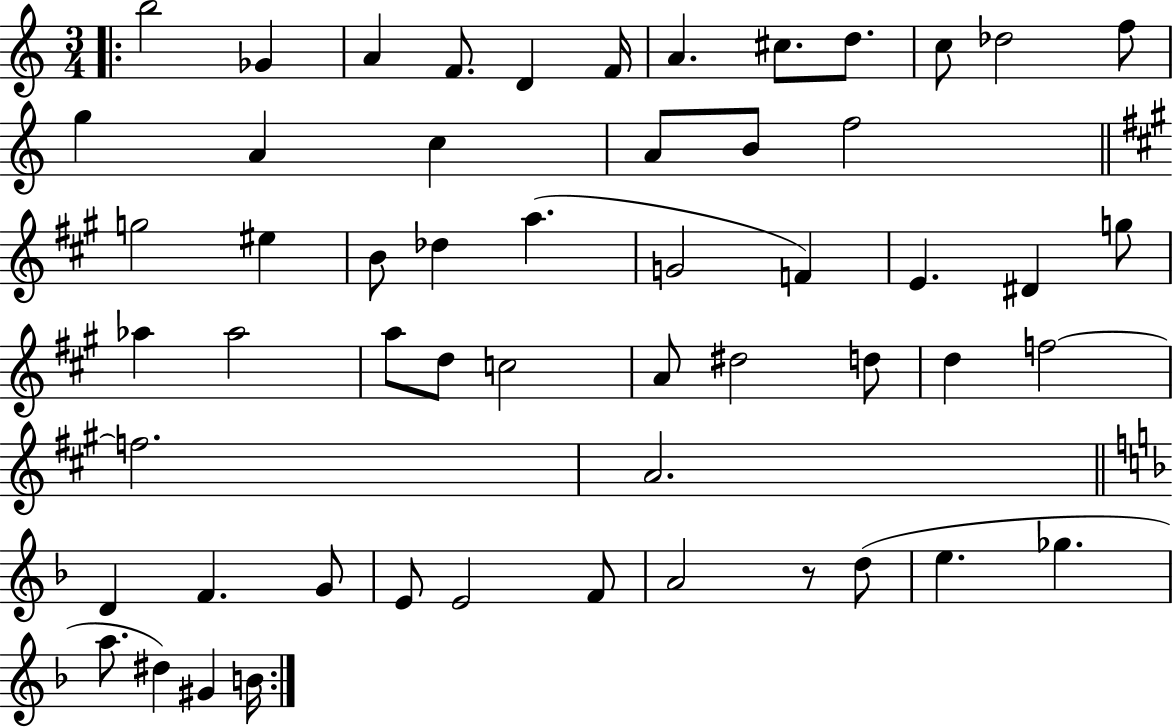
B5/h Gb4/q A4/q F4/e. D4/q F4/s A4/q. C#5/e. D5/e. C5/e Db5/h F5/e G5/q A4/q C5/q A4/e B4/e F5/h G5/h E#5/q B4/e Db5/q A5/q. G4/h F4/q E4/q. D#4/q G5/e Ab5/q Ab5/h A5/e D5/e C5/h A4/e D#5/h D5/e D5/q F5/h F5/h. A4/h. D4/q F4/q. G4/e E4/e E4/h F4/e A4/h R/e D5/e E5/q. Gb5/q. A5/e. D#5/q G#4/q B4/s